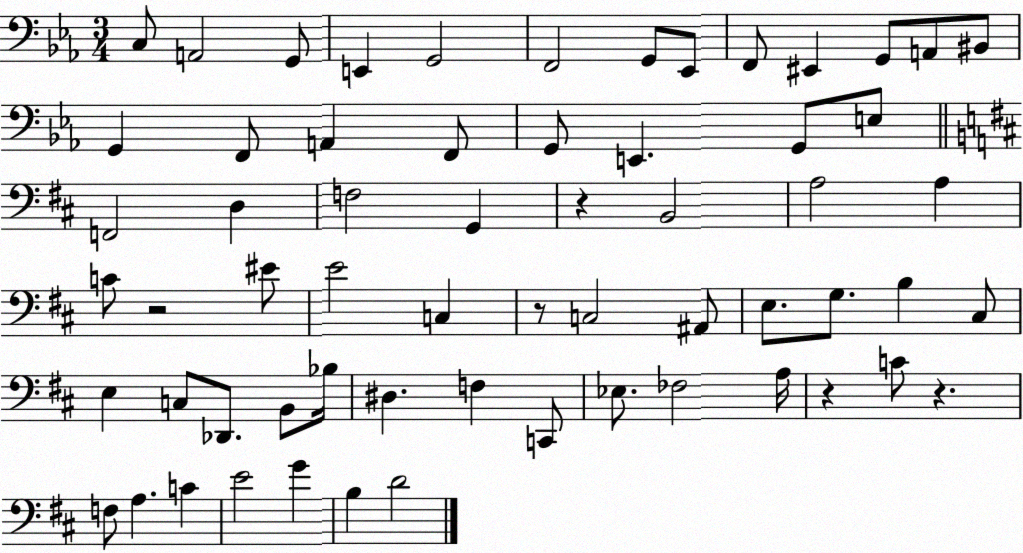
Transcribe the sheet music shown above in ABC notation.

X:1
T:
M:3/4
L:1/8
K:Eb clef=bass
C, =A,,4 G,, | =E,,2 G,,4 | F,,4 G,, E,, | F,, ^E,,2 G,, =A,, ^B,, |
G,,2 F,, =A,,2 F,, | G,, =E,,3 G,, =E, ||
K:Bm clef=bass
=F,,4 D,2 | =F,4 G,,2 | z2 B,,4 | A,4 A,2 |
=C z4 ^E | E4 =C,2 | z =C,4 ^A,, | E,3/2 G,3/2 B,2 C, |
E,2 =C, _D,,3/2 B,, _B,/2 | ^D,3 =F,2 =C,, | _E,3/2 _F,4 A,/2 | z2 =C z3 |
=F, A,3 =C2 | E4 G2 | B,2 D4 |]